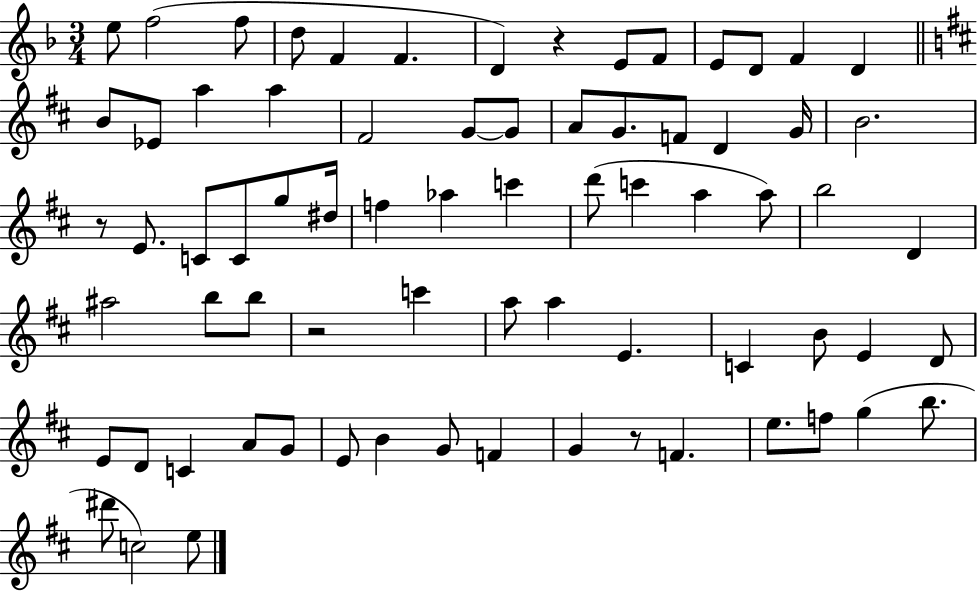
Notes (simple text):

E5/e F5/h F5/e D5/e F4/q F4/q. D4/q R/q E4/e F4/e E4/e D4/e F4/q D4/q B4/e Eb4/e A5/q A5/q F#4/h G4/e G4/e A4/e G4/e. F4/e D4/q G4/s B4/h. R/e E4/e. C4/e C4/e G5/e D#5/s F5/q Ab5/q C6/q D6/e C6/q A5/q A5/e B5/h D4/q A#5/h B5/e B5/e R/h C6/q A5/e A5/q E4/q. C4/q B4/e E4/q D4/e E4/e D4/e C4/q A4/e G4/e E4/e B4/q G4/e F4/q G4/q R/e F4/q. E5/e. F5/e G5/q B5/e. D#6/e C5/h E5/e